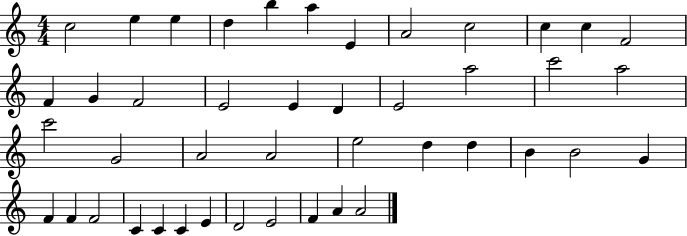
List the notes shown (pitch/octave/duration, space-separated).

C5/h E5/q E5/q D5/q B5/q A5/q E4/q A4/h C5/h C5/q C5/q F4/h F4/q G4/q F4/h E4/h E4/q D4/q E4/h A5/h C6/h A5/h C6/h G4/h A4/h A4/h E5/h D5/q D5/q B4/q B4/h G4/q F4/q F4/q F4/h C4/q C4/q C4/q E4/q D4/h E4/h F4/q A4/q A4/h